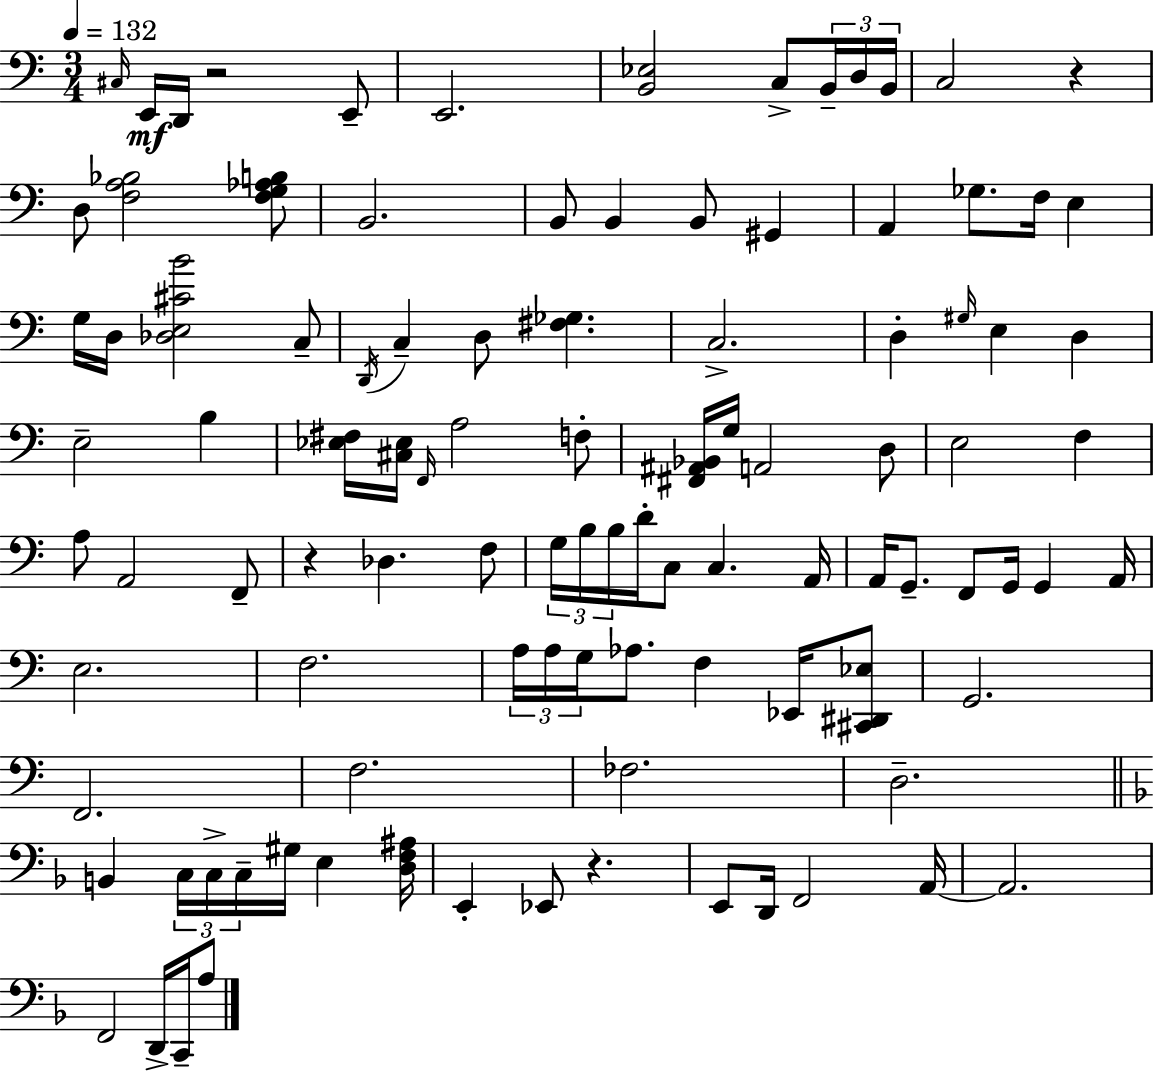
{
  \clef bass
  \numericTimeSignature
  \time 3/4
  \key a \minor
  \tempo 4 = 132
  \grace { cis16 }\mf e,16 d,16 r2 e,8-- | e,2. | <b, ees>2 c8-> \tuplet 3/2 { b,16-- d16 b,16 } | c2 r4 | \break d8 <f a bes>2 <f g aes b>8 | b,2. | b,8 b,4 b,8 gis,4 | a,4 ges8. f16 e4 | \break g16 d16 <des e cis' b'>2 c8-- | \acciaccatura { d,16 } c4-- d8 <fis ges>4. | c2.-> | d4-. \grace { gis16 } e4 d4 | \break e2-- b4 | <ees fis>16 <cis ees>16 \grace { f,16 } a2 f8-. | <fis, ais, bes,>16 g16 a,2 d8 | e2 f4 | \break a8 a,2 f,8-- | r4 des4. f8 | \tuplet 3/2 { g16 b16 b16 } d'16-. c8 c4. a,16 | a,16 g,8.-- f,8 g,16 g,4 a,16 | \break e2. | f2. | \tuplet 3/2 { a16 a16 g16 } aes8. f4 ees,16 <cis, dis, ees>8 | g,2. | \break f,2. | f2. | fes2. | d2.-- | \break \bar "||" \break \key d \minor b,4 \tuplet 3/2 { c16 c16-> c16-- } gis16 e4 <d f ais>16 | e,4-. ees,8 r4. | e,8 d,16 f,2 a,16~ | a,2. | \break f,2 d,16-> c,16-- a8 | \bar "|."
}